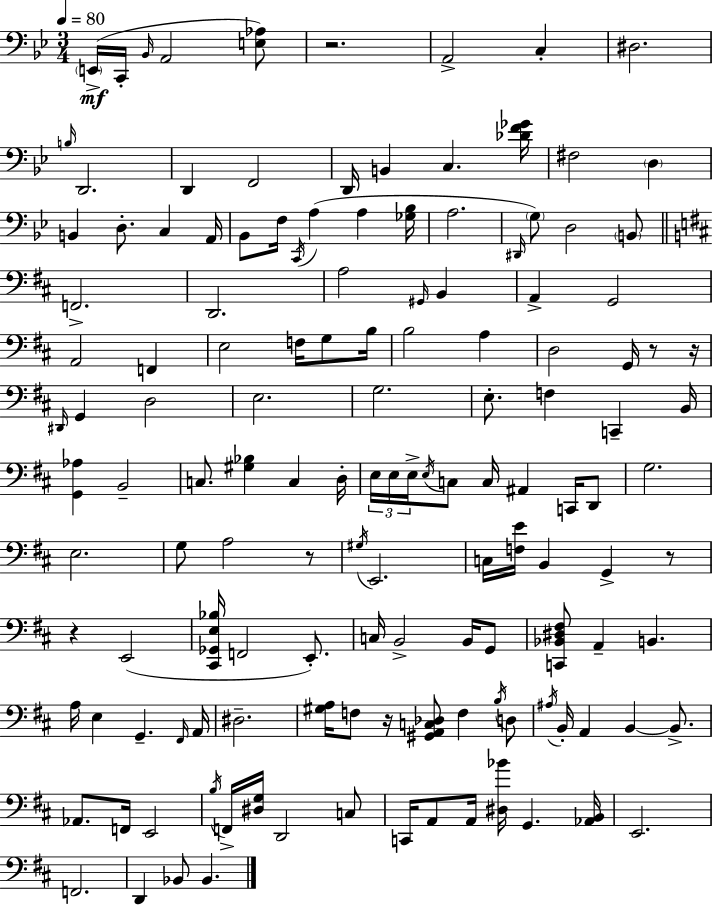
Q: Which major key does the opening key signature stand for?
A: Bb major